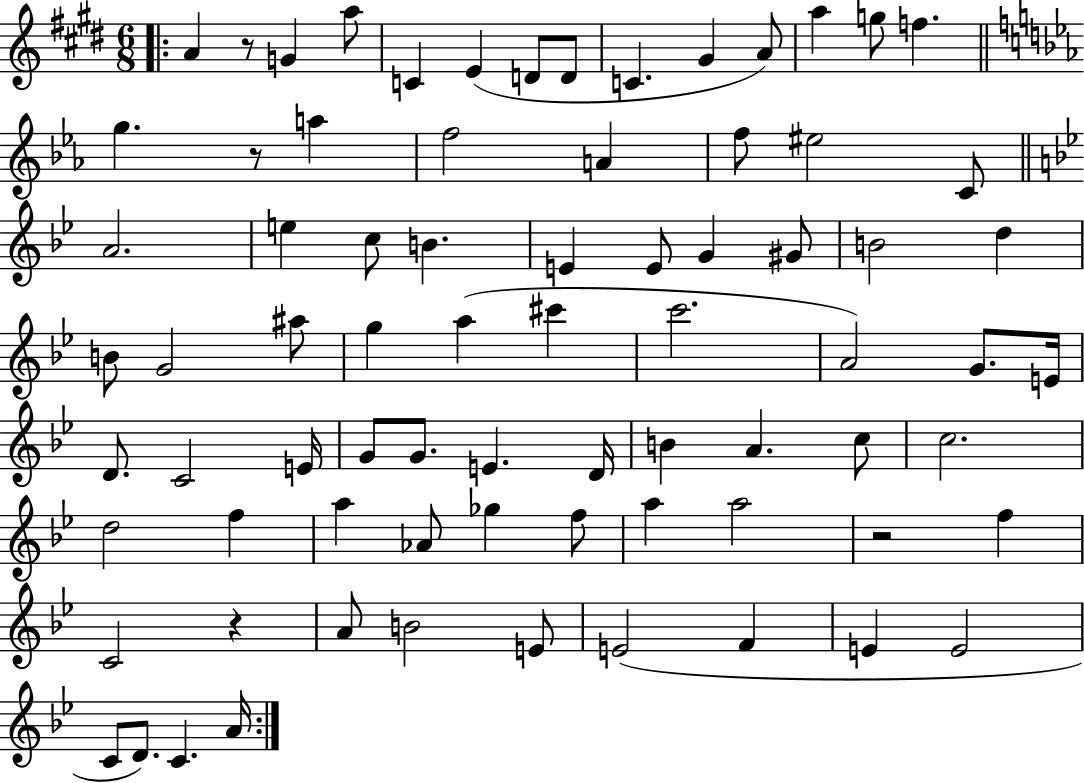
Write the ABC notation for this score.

X:1
T:
M:6/8
L:1/8
K:E
|: A2 z =G2 a | =C2 (E2 =D =D | =C3 G2 A) | a2 =g =f3 ||
K:Cm
g3 z =a2 | f4 =A2 | f ^e4 C ||
K:Bb
A6 | =e2 c =B3 | =E2 =E G2 ^G | =B4 d2 |
=B G4 ^a | g2 (a2 ^c'2 | c'6 | A4) G3/2 =E/2 |
D3/2 C4 =E/2 | G G3/2 =E3 D/2 | =B2 A3 c | c6 |
d4 f2 | a2 _A _g2 f | a2 a4 | z4 f2 |
C4 z2 | A =B4 =E | (=E4 F2 | =E2 =E4 |
C D3/2) C3 A/2 :|